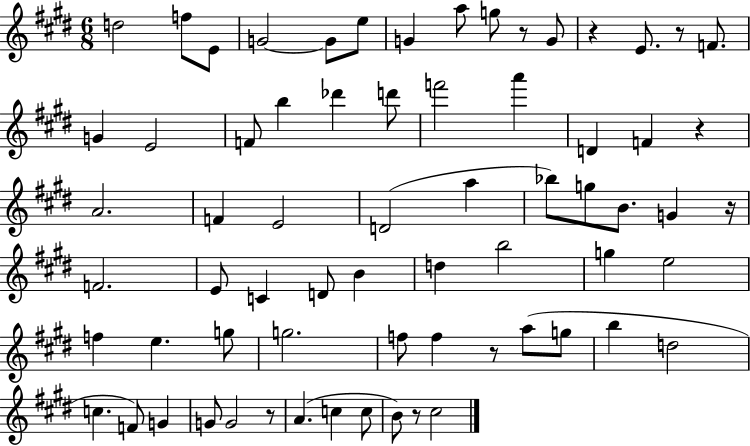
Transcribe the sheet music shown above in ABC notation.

X:1
T:
M:6/8
L:1/8
K:E
=d4 =f E | =G4- =G e | =G2 a =g z =G | z2 E3/2 z =F3/2 |
=G2 E4 | =F b2 _d'2 =d' | =f'4 a'2 | =D2 =F2 z2 |
A6 | =F2 E4 | (=D4 a2 | _b) =g =B3/2 =G2 z/2 |
=F6 | E =C2 =D B2 | =d2 b4 | =g2 e4 |
=f2 e3 =g | =g6 | =f =f2 z (a =g | b2 =d4 |
=c3 =F) =G2 | =G =G4 z | (A3 =c2 =c | B) z c4 |]